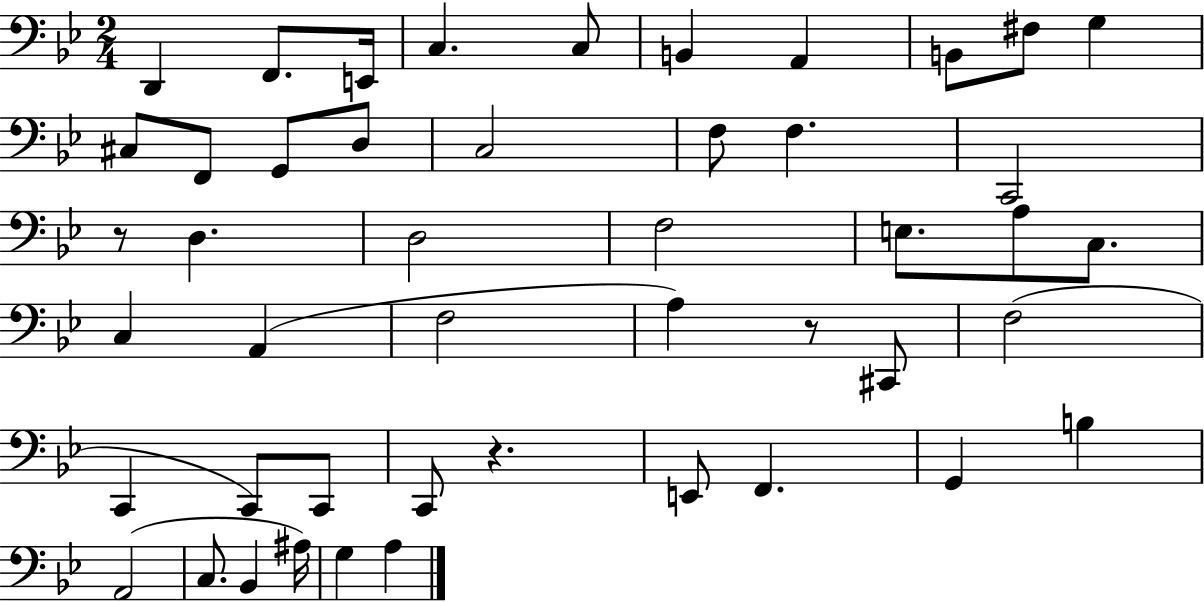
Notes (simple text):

D2/q F2/e. E2/s C3/q. C3/e B2/q A2/q B2/e F#3/e G3/q C#3/e F2/e G2/e D3/e C3/h F3/e F3/q. C2/h R/e D3/q. D3/h F3/h E3/e. A3/e C3/e. C3/q A2/q F3/h A3/q R/e C#2/e F3/h C2/q C2/e C2/e C2/e R/q. E2/e F2/q. G2/q B3/q A2/h C3/e. Bb2/q A#3/s G3/q A3/q